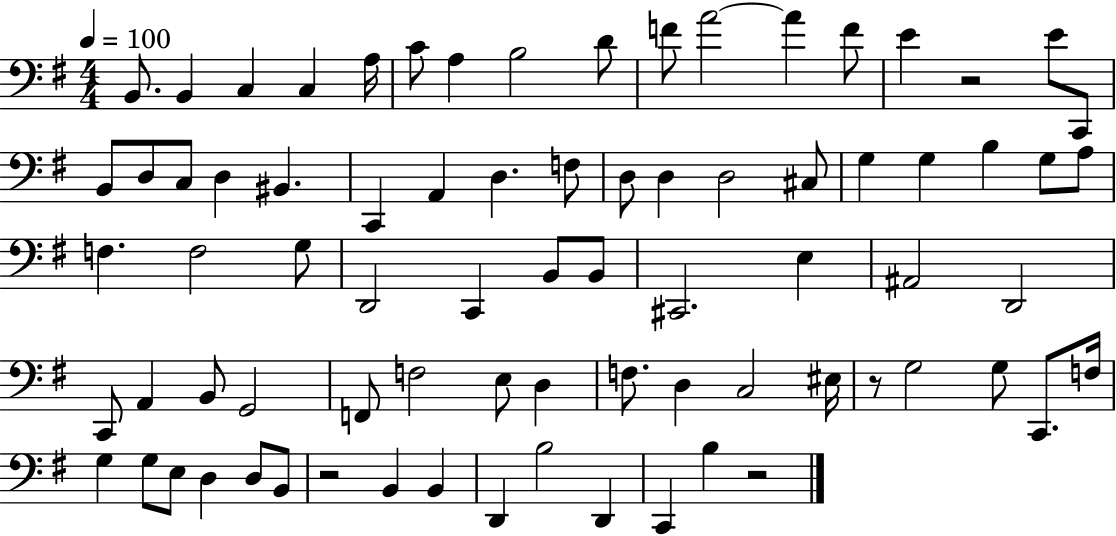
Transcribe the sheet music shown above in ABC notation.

X:1
T:
M:4/4
L:1/8
Q:1/4=100
K:G clef=bass
B,,3/2 B,,2 C,2 C,2 A,/2 | C A,2 B,4 D | =F A4- A2 =F | E2 z4 E C,, |
B,, D, C, D,2 ^B,,3 | C,,2 A,,2 D,3 =F, | D, D,2 D,4 ^C, | G,2 G,2 B,2 G, A, |
=F,3 =F,4 G, | D,,4 C,,2 B,, B,, | ^C,,6 E,2 | ^A,,4 D,,4 |
C,, A,,2 B,, G,,4 | =F,, =F,4 E, D,2 | =F,3/2 D,2 C,4 ^E,/2 | z G,4 G, C,,3/2 =F,/2 |
G,2 G, E, D,2 D, B,, | z4 B,,2 B,,2 | D,,2 B,4 D,,2 | C,,2 B,2 z4 |]